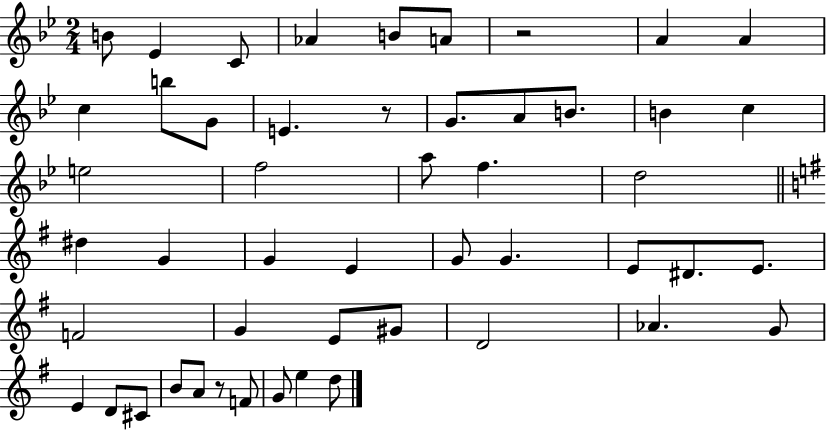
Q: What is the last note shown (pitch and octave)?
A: D5